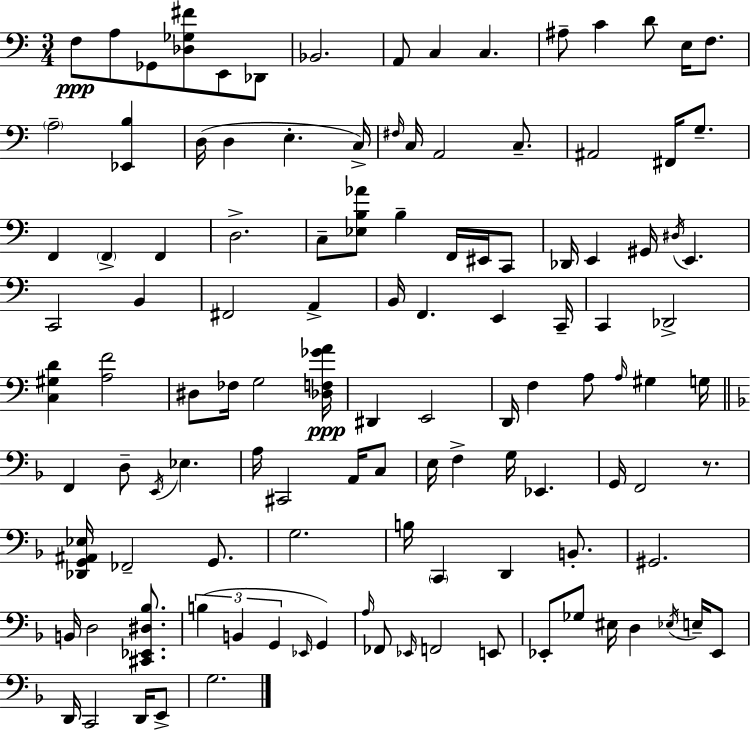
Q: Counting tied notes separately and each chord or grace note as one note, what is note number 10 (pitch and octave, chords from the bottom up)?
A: C3